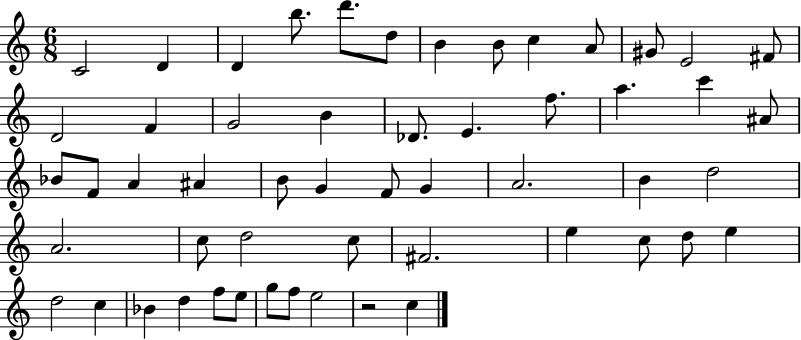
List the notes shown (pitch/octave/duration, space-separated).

C4/h D4/q D4/q B5/e. D6/e. D5/e B4/q B4/e C5/q A4/e G#4/e E4/h F#4/e D4/h F4/q G4/h B4/q Db4/e. E4/q. F5/e. A5/q. C6/q A#4/e Bb4/e F4/e A4/q A#4/q B4/e G4/q F4/e G4/q A4/h. B4/q D5/h A4/h. C5/e D5/h C5/e F#4/h. E5/q C5/e D5/e E5/q D5/h C5/q Bb4/q D5/q F5/e E5/e G5/e F5/e E5/h R/h C5/q